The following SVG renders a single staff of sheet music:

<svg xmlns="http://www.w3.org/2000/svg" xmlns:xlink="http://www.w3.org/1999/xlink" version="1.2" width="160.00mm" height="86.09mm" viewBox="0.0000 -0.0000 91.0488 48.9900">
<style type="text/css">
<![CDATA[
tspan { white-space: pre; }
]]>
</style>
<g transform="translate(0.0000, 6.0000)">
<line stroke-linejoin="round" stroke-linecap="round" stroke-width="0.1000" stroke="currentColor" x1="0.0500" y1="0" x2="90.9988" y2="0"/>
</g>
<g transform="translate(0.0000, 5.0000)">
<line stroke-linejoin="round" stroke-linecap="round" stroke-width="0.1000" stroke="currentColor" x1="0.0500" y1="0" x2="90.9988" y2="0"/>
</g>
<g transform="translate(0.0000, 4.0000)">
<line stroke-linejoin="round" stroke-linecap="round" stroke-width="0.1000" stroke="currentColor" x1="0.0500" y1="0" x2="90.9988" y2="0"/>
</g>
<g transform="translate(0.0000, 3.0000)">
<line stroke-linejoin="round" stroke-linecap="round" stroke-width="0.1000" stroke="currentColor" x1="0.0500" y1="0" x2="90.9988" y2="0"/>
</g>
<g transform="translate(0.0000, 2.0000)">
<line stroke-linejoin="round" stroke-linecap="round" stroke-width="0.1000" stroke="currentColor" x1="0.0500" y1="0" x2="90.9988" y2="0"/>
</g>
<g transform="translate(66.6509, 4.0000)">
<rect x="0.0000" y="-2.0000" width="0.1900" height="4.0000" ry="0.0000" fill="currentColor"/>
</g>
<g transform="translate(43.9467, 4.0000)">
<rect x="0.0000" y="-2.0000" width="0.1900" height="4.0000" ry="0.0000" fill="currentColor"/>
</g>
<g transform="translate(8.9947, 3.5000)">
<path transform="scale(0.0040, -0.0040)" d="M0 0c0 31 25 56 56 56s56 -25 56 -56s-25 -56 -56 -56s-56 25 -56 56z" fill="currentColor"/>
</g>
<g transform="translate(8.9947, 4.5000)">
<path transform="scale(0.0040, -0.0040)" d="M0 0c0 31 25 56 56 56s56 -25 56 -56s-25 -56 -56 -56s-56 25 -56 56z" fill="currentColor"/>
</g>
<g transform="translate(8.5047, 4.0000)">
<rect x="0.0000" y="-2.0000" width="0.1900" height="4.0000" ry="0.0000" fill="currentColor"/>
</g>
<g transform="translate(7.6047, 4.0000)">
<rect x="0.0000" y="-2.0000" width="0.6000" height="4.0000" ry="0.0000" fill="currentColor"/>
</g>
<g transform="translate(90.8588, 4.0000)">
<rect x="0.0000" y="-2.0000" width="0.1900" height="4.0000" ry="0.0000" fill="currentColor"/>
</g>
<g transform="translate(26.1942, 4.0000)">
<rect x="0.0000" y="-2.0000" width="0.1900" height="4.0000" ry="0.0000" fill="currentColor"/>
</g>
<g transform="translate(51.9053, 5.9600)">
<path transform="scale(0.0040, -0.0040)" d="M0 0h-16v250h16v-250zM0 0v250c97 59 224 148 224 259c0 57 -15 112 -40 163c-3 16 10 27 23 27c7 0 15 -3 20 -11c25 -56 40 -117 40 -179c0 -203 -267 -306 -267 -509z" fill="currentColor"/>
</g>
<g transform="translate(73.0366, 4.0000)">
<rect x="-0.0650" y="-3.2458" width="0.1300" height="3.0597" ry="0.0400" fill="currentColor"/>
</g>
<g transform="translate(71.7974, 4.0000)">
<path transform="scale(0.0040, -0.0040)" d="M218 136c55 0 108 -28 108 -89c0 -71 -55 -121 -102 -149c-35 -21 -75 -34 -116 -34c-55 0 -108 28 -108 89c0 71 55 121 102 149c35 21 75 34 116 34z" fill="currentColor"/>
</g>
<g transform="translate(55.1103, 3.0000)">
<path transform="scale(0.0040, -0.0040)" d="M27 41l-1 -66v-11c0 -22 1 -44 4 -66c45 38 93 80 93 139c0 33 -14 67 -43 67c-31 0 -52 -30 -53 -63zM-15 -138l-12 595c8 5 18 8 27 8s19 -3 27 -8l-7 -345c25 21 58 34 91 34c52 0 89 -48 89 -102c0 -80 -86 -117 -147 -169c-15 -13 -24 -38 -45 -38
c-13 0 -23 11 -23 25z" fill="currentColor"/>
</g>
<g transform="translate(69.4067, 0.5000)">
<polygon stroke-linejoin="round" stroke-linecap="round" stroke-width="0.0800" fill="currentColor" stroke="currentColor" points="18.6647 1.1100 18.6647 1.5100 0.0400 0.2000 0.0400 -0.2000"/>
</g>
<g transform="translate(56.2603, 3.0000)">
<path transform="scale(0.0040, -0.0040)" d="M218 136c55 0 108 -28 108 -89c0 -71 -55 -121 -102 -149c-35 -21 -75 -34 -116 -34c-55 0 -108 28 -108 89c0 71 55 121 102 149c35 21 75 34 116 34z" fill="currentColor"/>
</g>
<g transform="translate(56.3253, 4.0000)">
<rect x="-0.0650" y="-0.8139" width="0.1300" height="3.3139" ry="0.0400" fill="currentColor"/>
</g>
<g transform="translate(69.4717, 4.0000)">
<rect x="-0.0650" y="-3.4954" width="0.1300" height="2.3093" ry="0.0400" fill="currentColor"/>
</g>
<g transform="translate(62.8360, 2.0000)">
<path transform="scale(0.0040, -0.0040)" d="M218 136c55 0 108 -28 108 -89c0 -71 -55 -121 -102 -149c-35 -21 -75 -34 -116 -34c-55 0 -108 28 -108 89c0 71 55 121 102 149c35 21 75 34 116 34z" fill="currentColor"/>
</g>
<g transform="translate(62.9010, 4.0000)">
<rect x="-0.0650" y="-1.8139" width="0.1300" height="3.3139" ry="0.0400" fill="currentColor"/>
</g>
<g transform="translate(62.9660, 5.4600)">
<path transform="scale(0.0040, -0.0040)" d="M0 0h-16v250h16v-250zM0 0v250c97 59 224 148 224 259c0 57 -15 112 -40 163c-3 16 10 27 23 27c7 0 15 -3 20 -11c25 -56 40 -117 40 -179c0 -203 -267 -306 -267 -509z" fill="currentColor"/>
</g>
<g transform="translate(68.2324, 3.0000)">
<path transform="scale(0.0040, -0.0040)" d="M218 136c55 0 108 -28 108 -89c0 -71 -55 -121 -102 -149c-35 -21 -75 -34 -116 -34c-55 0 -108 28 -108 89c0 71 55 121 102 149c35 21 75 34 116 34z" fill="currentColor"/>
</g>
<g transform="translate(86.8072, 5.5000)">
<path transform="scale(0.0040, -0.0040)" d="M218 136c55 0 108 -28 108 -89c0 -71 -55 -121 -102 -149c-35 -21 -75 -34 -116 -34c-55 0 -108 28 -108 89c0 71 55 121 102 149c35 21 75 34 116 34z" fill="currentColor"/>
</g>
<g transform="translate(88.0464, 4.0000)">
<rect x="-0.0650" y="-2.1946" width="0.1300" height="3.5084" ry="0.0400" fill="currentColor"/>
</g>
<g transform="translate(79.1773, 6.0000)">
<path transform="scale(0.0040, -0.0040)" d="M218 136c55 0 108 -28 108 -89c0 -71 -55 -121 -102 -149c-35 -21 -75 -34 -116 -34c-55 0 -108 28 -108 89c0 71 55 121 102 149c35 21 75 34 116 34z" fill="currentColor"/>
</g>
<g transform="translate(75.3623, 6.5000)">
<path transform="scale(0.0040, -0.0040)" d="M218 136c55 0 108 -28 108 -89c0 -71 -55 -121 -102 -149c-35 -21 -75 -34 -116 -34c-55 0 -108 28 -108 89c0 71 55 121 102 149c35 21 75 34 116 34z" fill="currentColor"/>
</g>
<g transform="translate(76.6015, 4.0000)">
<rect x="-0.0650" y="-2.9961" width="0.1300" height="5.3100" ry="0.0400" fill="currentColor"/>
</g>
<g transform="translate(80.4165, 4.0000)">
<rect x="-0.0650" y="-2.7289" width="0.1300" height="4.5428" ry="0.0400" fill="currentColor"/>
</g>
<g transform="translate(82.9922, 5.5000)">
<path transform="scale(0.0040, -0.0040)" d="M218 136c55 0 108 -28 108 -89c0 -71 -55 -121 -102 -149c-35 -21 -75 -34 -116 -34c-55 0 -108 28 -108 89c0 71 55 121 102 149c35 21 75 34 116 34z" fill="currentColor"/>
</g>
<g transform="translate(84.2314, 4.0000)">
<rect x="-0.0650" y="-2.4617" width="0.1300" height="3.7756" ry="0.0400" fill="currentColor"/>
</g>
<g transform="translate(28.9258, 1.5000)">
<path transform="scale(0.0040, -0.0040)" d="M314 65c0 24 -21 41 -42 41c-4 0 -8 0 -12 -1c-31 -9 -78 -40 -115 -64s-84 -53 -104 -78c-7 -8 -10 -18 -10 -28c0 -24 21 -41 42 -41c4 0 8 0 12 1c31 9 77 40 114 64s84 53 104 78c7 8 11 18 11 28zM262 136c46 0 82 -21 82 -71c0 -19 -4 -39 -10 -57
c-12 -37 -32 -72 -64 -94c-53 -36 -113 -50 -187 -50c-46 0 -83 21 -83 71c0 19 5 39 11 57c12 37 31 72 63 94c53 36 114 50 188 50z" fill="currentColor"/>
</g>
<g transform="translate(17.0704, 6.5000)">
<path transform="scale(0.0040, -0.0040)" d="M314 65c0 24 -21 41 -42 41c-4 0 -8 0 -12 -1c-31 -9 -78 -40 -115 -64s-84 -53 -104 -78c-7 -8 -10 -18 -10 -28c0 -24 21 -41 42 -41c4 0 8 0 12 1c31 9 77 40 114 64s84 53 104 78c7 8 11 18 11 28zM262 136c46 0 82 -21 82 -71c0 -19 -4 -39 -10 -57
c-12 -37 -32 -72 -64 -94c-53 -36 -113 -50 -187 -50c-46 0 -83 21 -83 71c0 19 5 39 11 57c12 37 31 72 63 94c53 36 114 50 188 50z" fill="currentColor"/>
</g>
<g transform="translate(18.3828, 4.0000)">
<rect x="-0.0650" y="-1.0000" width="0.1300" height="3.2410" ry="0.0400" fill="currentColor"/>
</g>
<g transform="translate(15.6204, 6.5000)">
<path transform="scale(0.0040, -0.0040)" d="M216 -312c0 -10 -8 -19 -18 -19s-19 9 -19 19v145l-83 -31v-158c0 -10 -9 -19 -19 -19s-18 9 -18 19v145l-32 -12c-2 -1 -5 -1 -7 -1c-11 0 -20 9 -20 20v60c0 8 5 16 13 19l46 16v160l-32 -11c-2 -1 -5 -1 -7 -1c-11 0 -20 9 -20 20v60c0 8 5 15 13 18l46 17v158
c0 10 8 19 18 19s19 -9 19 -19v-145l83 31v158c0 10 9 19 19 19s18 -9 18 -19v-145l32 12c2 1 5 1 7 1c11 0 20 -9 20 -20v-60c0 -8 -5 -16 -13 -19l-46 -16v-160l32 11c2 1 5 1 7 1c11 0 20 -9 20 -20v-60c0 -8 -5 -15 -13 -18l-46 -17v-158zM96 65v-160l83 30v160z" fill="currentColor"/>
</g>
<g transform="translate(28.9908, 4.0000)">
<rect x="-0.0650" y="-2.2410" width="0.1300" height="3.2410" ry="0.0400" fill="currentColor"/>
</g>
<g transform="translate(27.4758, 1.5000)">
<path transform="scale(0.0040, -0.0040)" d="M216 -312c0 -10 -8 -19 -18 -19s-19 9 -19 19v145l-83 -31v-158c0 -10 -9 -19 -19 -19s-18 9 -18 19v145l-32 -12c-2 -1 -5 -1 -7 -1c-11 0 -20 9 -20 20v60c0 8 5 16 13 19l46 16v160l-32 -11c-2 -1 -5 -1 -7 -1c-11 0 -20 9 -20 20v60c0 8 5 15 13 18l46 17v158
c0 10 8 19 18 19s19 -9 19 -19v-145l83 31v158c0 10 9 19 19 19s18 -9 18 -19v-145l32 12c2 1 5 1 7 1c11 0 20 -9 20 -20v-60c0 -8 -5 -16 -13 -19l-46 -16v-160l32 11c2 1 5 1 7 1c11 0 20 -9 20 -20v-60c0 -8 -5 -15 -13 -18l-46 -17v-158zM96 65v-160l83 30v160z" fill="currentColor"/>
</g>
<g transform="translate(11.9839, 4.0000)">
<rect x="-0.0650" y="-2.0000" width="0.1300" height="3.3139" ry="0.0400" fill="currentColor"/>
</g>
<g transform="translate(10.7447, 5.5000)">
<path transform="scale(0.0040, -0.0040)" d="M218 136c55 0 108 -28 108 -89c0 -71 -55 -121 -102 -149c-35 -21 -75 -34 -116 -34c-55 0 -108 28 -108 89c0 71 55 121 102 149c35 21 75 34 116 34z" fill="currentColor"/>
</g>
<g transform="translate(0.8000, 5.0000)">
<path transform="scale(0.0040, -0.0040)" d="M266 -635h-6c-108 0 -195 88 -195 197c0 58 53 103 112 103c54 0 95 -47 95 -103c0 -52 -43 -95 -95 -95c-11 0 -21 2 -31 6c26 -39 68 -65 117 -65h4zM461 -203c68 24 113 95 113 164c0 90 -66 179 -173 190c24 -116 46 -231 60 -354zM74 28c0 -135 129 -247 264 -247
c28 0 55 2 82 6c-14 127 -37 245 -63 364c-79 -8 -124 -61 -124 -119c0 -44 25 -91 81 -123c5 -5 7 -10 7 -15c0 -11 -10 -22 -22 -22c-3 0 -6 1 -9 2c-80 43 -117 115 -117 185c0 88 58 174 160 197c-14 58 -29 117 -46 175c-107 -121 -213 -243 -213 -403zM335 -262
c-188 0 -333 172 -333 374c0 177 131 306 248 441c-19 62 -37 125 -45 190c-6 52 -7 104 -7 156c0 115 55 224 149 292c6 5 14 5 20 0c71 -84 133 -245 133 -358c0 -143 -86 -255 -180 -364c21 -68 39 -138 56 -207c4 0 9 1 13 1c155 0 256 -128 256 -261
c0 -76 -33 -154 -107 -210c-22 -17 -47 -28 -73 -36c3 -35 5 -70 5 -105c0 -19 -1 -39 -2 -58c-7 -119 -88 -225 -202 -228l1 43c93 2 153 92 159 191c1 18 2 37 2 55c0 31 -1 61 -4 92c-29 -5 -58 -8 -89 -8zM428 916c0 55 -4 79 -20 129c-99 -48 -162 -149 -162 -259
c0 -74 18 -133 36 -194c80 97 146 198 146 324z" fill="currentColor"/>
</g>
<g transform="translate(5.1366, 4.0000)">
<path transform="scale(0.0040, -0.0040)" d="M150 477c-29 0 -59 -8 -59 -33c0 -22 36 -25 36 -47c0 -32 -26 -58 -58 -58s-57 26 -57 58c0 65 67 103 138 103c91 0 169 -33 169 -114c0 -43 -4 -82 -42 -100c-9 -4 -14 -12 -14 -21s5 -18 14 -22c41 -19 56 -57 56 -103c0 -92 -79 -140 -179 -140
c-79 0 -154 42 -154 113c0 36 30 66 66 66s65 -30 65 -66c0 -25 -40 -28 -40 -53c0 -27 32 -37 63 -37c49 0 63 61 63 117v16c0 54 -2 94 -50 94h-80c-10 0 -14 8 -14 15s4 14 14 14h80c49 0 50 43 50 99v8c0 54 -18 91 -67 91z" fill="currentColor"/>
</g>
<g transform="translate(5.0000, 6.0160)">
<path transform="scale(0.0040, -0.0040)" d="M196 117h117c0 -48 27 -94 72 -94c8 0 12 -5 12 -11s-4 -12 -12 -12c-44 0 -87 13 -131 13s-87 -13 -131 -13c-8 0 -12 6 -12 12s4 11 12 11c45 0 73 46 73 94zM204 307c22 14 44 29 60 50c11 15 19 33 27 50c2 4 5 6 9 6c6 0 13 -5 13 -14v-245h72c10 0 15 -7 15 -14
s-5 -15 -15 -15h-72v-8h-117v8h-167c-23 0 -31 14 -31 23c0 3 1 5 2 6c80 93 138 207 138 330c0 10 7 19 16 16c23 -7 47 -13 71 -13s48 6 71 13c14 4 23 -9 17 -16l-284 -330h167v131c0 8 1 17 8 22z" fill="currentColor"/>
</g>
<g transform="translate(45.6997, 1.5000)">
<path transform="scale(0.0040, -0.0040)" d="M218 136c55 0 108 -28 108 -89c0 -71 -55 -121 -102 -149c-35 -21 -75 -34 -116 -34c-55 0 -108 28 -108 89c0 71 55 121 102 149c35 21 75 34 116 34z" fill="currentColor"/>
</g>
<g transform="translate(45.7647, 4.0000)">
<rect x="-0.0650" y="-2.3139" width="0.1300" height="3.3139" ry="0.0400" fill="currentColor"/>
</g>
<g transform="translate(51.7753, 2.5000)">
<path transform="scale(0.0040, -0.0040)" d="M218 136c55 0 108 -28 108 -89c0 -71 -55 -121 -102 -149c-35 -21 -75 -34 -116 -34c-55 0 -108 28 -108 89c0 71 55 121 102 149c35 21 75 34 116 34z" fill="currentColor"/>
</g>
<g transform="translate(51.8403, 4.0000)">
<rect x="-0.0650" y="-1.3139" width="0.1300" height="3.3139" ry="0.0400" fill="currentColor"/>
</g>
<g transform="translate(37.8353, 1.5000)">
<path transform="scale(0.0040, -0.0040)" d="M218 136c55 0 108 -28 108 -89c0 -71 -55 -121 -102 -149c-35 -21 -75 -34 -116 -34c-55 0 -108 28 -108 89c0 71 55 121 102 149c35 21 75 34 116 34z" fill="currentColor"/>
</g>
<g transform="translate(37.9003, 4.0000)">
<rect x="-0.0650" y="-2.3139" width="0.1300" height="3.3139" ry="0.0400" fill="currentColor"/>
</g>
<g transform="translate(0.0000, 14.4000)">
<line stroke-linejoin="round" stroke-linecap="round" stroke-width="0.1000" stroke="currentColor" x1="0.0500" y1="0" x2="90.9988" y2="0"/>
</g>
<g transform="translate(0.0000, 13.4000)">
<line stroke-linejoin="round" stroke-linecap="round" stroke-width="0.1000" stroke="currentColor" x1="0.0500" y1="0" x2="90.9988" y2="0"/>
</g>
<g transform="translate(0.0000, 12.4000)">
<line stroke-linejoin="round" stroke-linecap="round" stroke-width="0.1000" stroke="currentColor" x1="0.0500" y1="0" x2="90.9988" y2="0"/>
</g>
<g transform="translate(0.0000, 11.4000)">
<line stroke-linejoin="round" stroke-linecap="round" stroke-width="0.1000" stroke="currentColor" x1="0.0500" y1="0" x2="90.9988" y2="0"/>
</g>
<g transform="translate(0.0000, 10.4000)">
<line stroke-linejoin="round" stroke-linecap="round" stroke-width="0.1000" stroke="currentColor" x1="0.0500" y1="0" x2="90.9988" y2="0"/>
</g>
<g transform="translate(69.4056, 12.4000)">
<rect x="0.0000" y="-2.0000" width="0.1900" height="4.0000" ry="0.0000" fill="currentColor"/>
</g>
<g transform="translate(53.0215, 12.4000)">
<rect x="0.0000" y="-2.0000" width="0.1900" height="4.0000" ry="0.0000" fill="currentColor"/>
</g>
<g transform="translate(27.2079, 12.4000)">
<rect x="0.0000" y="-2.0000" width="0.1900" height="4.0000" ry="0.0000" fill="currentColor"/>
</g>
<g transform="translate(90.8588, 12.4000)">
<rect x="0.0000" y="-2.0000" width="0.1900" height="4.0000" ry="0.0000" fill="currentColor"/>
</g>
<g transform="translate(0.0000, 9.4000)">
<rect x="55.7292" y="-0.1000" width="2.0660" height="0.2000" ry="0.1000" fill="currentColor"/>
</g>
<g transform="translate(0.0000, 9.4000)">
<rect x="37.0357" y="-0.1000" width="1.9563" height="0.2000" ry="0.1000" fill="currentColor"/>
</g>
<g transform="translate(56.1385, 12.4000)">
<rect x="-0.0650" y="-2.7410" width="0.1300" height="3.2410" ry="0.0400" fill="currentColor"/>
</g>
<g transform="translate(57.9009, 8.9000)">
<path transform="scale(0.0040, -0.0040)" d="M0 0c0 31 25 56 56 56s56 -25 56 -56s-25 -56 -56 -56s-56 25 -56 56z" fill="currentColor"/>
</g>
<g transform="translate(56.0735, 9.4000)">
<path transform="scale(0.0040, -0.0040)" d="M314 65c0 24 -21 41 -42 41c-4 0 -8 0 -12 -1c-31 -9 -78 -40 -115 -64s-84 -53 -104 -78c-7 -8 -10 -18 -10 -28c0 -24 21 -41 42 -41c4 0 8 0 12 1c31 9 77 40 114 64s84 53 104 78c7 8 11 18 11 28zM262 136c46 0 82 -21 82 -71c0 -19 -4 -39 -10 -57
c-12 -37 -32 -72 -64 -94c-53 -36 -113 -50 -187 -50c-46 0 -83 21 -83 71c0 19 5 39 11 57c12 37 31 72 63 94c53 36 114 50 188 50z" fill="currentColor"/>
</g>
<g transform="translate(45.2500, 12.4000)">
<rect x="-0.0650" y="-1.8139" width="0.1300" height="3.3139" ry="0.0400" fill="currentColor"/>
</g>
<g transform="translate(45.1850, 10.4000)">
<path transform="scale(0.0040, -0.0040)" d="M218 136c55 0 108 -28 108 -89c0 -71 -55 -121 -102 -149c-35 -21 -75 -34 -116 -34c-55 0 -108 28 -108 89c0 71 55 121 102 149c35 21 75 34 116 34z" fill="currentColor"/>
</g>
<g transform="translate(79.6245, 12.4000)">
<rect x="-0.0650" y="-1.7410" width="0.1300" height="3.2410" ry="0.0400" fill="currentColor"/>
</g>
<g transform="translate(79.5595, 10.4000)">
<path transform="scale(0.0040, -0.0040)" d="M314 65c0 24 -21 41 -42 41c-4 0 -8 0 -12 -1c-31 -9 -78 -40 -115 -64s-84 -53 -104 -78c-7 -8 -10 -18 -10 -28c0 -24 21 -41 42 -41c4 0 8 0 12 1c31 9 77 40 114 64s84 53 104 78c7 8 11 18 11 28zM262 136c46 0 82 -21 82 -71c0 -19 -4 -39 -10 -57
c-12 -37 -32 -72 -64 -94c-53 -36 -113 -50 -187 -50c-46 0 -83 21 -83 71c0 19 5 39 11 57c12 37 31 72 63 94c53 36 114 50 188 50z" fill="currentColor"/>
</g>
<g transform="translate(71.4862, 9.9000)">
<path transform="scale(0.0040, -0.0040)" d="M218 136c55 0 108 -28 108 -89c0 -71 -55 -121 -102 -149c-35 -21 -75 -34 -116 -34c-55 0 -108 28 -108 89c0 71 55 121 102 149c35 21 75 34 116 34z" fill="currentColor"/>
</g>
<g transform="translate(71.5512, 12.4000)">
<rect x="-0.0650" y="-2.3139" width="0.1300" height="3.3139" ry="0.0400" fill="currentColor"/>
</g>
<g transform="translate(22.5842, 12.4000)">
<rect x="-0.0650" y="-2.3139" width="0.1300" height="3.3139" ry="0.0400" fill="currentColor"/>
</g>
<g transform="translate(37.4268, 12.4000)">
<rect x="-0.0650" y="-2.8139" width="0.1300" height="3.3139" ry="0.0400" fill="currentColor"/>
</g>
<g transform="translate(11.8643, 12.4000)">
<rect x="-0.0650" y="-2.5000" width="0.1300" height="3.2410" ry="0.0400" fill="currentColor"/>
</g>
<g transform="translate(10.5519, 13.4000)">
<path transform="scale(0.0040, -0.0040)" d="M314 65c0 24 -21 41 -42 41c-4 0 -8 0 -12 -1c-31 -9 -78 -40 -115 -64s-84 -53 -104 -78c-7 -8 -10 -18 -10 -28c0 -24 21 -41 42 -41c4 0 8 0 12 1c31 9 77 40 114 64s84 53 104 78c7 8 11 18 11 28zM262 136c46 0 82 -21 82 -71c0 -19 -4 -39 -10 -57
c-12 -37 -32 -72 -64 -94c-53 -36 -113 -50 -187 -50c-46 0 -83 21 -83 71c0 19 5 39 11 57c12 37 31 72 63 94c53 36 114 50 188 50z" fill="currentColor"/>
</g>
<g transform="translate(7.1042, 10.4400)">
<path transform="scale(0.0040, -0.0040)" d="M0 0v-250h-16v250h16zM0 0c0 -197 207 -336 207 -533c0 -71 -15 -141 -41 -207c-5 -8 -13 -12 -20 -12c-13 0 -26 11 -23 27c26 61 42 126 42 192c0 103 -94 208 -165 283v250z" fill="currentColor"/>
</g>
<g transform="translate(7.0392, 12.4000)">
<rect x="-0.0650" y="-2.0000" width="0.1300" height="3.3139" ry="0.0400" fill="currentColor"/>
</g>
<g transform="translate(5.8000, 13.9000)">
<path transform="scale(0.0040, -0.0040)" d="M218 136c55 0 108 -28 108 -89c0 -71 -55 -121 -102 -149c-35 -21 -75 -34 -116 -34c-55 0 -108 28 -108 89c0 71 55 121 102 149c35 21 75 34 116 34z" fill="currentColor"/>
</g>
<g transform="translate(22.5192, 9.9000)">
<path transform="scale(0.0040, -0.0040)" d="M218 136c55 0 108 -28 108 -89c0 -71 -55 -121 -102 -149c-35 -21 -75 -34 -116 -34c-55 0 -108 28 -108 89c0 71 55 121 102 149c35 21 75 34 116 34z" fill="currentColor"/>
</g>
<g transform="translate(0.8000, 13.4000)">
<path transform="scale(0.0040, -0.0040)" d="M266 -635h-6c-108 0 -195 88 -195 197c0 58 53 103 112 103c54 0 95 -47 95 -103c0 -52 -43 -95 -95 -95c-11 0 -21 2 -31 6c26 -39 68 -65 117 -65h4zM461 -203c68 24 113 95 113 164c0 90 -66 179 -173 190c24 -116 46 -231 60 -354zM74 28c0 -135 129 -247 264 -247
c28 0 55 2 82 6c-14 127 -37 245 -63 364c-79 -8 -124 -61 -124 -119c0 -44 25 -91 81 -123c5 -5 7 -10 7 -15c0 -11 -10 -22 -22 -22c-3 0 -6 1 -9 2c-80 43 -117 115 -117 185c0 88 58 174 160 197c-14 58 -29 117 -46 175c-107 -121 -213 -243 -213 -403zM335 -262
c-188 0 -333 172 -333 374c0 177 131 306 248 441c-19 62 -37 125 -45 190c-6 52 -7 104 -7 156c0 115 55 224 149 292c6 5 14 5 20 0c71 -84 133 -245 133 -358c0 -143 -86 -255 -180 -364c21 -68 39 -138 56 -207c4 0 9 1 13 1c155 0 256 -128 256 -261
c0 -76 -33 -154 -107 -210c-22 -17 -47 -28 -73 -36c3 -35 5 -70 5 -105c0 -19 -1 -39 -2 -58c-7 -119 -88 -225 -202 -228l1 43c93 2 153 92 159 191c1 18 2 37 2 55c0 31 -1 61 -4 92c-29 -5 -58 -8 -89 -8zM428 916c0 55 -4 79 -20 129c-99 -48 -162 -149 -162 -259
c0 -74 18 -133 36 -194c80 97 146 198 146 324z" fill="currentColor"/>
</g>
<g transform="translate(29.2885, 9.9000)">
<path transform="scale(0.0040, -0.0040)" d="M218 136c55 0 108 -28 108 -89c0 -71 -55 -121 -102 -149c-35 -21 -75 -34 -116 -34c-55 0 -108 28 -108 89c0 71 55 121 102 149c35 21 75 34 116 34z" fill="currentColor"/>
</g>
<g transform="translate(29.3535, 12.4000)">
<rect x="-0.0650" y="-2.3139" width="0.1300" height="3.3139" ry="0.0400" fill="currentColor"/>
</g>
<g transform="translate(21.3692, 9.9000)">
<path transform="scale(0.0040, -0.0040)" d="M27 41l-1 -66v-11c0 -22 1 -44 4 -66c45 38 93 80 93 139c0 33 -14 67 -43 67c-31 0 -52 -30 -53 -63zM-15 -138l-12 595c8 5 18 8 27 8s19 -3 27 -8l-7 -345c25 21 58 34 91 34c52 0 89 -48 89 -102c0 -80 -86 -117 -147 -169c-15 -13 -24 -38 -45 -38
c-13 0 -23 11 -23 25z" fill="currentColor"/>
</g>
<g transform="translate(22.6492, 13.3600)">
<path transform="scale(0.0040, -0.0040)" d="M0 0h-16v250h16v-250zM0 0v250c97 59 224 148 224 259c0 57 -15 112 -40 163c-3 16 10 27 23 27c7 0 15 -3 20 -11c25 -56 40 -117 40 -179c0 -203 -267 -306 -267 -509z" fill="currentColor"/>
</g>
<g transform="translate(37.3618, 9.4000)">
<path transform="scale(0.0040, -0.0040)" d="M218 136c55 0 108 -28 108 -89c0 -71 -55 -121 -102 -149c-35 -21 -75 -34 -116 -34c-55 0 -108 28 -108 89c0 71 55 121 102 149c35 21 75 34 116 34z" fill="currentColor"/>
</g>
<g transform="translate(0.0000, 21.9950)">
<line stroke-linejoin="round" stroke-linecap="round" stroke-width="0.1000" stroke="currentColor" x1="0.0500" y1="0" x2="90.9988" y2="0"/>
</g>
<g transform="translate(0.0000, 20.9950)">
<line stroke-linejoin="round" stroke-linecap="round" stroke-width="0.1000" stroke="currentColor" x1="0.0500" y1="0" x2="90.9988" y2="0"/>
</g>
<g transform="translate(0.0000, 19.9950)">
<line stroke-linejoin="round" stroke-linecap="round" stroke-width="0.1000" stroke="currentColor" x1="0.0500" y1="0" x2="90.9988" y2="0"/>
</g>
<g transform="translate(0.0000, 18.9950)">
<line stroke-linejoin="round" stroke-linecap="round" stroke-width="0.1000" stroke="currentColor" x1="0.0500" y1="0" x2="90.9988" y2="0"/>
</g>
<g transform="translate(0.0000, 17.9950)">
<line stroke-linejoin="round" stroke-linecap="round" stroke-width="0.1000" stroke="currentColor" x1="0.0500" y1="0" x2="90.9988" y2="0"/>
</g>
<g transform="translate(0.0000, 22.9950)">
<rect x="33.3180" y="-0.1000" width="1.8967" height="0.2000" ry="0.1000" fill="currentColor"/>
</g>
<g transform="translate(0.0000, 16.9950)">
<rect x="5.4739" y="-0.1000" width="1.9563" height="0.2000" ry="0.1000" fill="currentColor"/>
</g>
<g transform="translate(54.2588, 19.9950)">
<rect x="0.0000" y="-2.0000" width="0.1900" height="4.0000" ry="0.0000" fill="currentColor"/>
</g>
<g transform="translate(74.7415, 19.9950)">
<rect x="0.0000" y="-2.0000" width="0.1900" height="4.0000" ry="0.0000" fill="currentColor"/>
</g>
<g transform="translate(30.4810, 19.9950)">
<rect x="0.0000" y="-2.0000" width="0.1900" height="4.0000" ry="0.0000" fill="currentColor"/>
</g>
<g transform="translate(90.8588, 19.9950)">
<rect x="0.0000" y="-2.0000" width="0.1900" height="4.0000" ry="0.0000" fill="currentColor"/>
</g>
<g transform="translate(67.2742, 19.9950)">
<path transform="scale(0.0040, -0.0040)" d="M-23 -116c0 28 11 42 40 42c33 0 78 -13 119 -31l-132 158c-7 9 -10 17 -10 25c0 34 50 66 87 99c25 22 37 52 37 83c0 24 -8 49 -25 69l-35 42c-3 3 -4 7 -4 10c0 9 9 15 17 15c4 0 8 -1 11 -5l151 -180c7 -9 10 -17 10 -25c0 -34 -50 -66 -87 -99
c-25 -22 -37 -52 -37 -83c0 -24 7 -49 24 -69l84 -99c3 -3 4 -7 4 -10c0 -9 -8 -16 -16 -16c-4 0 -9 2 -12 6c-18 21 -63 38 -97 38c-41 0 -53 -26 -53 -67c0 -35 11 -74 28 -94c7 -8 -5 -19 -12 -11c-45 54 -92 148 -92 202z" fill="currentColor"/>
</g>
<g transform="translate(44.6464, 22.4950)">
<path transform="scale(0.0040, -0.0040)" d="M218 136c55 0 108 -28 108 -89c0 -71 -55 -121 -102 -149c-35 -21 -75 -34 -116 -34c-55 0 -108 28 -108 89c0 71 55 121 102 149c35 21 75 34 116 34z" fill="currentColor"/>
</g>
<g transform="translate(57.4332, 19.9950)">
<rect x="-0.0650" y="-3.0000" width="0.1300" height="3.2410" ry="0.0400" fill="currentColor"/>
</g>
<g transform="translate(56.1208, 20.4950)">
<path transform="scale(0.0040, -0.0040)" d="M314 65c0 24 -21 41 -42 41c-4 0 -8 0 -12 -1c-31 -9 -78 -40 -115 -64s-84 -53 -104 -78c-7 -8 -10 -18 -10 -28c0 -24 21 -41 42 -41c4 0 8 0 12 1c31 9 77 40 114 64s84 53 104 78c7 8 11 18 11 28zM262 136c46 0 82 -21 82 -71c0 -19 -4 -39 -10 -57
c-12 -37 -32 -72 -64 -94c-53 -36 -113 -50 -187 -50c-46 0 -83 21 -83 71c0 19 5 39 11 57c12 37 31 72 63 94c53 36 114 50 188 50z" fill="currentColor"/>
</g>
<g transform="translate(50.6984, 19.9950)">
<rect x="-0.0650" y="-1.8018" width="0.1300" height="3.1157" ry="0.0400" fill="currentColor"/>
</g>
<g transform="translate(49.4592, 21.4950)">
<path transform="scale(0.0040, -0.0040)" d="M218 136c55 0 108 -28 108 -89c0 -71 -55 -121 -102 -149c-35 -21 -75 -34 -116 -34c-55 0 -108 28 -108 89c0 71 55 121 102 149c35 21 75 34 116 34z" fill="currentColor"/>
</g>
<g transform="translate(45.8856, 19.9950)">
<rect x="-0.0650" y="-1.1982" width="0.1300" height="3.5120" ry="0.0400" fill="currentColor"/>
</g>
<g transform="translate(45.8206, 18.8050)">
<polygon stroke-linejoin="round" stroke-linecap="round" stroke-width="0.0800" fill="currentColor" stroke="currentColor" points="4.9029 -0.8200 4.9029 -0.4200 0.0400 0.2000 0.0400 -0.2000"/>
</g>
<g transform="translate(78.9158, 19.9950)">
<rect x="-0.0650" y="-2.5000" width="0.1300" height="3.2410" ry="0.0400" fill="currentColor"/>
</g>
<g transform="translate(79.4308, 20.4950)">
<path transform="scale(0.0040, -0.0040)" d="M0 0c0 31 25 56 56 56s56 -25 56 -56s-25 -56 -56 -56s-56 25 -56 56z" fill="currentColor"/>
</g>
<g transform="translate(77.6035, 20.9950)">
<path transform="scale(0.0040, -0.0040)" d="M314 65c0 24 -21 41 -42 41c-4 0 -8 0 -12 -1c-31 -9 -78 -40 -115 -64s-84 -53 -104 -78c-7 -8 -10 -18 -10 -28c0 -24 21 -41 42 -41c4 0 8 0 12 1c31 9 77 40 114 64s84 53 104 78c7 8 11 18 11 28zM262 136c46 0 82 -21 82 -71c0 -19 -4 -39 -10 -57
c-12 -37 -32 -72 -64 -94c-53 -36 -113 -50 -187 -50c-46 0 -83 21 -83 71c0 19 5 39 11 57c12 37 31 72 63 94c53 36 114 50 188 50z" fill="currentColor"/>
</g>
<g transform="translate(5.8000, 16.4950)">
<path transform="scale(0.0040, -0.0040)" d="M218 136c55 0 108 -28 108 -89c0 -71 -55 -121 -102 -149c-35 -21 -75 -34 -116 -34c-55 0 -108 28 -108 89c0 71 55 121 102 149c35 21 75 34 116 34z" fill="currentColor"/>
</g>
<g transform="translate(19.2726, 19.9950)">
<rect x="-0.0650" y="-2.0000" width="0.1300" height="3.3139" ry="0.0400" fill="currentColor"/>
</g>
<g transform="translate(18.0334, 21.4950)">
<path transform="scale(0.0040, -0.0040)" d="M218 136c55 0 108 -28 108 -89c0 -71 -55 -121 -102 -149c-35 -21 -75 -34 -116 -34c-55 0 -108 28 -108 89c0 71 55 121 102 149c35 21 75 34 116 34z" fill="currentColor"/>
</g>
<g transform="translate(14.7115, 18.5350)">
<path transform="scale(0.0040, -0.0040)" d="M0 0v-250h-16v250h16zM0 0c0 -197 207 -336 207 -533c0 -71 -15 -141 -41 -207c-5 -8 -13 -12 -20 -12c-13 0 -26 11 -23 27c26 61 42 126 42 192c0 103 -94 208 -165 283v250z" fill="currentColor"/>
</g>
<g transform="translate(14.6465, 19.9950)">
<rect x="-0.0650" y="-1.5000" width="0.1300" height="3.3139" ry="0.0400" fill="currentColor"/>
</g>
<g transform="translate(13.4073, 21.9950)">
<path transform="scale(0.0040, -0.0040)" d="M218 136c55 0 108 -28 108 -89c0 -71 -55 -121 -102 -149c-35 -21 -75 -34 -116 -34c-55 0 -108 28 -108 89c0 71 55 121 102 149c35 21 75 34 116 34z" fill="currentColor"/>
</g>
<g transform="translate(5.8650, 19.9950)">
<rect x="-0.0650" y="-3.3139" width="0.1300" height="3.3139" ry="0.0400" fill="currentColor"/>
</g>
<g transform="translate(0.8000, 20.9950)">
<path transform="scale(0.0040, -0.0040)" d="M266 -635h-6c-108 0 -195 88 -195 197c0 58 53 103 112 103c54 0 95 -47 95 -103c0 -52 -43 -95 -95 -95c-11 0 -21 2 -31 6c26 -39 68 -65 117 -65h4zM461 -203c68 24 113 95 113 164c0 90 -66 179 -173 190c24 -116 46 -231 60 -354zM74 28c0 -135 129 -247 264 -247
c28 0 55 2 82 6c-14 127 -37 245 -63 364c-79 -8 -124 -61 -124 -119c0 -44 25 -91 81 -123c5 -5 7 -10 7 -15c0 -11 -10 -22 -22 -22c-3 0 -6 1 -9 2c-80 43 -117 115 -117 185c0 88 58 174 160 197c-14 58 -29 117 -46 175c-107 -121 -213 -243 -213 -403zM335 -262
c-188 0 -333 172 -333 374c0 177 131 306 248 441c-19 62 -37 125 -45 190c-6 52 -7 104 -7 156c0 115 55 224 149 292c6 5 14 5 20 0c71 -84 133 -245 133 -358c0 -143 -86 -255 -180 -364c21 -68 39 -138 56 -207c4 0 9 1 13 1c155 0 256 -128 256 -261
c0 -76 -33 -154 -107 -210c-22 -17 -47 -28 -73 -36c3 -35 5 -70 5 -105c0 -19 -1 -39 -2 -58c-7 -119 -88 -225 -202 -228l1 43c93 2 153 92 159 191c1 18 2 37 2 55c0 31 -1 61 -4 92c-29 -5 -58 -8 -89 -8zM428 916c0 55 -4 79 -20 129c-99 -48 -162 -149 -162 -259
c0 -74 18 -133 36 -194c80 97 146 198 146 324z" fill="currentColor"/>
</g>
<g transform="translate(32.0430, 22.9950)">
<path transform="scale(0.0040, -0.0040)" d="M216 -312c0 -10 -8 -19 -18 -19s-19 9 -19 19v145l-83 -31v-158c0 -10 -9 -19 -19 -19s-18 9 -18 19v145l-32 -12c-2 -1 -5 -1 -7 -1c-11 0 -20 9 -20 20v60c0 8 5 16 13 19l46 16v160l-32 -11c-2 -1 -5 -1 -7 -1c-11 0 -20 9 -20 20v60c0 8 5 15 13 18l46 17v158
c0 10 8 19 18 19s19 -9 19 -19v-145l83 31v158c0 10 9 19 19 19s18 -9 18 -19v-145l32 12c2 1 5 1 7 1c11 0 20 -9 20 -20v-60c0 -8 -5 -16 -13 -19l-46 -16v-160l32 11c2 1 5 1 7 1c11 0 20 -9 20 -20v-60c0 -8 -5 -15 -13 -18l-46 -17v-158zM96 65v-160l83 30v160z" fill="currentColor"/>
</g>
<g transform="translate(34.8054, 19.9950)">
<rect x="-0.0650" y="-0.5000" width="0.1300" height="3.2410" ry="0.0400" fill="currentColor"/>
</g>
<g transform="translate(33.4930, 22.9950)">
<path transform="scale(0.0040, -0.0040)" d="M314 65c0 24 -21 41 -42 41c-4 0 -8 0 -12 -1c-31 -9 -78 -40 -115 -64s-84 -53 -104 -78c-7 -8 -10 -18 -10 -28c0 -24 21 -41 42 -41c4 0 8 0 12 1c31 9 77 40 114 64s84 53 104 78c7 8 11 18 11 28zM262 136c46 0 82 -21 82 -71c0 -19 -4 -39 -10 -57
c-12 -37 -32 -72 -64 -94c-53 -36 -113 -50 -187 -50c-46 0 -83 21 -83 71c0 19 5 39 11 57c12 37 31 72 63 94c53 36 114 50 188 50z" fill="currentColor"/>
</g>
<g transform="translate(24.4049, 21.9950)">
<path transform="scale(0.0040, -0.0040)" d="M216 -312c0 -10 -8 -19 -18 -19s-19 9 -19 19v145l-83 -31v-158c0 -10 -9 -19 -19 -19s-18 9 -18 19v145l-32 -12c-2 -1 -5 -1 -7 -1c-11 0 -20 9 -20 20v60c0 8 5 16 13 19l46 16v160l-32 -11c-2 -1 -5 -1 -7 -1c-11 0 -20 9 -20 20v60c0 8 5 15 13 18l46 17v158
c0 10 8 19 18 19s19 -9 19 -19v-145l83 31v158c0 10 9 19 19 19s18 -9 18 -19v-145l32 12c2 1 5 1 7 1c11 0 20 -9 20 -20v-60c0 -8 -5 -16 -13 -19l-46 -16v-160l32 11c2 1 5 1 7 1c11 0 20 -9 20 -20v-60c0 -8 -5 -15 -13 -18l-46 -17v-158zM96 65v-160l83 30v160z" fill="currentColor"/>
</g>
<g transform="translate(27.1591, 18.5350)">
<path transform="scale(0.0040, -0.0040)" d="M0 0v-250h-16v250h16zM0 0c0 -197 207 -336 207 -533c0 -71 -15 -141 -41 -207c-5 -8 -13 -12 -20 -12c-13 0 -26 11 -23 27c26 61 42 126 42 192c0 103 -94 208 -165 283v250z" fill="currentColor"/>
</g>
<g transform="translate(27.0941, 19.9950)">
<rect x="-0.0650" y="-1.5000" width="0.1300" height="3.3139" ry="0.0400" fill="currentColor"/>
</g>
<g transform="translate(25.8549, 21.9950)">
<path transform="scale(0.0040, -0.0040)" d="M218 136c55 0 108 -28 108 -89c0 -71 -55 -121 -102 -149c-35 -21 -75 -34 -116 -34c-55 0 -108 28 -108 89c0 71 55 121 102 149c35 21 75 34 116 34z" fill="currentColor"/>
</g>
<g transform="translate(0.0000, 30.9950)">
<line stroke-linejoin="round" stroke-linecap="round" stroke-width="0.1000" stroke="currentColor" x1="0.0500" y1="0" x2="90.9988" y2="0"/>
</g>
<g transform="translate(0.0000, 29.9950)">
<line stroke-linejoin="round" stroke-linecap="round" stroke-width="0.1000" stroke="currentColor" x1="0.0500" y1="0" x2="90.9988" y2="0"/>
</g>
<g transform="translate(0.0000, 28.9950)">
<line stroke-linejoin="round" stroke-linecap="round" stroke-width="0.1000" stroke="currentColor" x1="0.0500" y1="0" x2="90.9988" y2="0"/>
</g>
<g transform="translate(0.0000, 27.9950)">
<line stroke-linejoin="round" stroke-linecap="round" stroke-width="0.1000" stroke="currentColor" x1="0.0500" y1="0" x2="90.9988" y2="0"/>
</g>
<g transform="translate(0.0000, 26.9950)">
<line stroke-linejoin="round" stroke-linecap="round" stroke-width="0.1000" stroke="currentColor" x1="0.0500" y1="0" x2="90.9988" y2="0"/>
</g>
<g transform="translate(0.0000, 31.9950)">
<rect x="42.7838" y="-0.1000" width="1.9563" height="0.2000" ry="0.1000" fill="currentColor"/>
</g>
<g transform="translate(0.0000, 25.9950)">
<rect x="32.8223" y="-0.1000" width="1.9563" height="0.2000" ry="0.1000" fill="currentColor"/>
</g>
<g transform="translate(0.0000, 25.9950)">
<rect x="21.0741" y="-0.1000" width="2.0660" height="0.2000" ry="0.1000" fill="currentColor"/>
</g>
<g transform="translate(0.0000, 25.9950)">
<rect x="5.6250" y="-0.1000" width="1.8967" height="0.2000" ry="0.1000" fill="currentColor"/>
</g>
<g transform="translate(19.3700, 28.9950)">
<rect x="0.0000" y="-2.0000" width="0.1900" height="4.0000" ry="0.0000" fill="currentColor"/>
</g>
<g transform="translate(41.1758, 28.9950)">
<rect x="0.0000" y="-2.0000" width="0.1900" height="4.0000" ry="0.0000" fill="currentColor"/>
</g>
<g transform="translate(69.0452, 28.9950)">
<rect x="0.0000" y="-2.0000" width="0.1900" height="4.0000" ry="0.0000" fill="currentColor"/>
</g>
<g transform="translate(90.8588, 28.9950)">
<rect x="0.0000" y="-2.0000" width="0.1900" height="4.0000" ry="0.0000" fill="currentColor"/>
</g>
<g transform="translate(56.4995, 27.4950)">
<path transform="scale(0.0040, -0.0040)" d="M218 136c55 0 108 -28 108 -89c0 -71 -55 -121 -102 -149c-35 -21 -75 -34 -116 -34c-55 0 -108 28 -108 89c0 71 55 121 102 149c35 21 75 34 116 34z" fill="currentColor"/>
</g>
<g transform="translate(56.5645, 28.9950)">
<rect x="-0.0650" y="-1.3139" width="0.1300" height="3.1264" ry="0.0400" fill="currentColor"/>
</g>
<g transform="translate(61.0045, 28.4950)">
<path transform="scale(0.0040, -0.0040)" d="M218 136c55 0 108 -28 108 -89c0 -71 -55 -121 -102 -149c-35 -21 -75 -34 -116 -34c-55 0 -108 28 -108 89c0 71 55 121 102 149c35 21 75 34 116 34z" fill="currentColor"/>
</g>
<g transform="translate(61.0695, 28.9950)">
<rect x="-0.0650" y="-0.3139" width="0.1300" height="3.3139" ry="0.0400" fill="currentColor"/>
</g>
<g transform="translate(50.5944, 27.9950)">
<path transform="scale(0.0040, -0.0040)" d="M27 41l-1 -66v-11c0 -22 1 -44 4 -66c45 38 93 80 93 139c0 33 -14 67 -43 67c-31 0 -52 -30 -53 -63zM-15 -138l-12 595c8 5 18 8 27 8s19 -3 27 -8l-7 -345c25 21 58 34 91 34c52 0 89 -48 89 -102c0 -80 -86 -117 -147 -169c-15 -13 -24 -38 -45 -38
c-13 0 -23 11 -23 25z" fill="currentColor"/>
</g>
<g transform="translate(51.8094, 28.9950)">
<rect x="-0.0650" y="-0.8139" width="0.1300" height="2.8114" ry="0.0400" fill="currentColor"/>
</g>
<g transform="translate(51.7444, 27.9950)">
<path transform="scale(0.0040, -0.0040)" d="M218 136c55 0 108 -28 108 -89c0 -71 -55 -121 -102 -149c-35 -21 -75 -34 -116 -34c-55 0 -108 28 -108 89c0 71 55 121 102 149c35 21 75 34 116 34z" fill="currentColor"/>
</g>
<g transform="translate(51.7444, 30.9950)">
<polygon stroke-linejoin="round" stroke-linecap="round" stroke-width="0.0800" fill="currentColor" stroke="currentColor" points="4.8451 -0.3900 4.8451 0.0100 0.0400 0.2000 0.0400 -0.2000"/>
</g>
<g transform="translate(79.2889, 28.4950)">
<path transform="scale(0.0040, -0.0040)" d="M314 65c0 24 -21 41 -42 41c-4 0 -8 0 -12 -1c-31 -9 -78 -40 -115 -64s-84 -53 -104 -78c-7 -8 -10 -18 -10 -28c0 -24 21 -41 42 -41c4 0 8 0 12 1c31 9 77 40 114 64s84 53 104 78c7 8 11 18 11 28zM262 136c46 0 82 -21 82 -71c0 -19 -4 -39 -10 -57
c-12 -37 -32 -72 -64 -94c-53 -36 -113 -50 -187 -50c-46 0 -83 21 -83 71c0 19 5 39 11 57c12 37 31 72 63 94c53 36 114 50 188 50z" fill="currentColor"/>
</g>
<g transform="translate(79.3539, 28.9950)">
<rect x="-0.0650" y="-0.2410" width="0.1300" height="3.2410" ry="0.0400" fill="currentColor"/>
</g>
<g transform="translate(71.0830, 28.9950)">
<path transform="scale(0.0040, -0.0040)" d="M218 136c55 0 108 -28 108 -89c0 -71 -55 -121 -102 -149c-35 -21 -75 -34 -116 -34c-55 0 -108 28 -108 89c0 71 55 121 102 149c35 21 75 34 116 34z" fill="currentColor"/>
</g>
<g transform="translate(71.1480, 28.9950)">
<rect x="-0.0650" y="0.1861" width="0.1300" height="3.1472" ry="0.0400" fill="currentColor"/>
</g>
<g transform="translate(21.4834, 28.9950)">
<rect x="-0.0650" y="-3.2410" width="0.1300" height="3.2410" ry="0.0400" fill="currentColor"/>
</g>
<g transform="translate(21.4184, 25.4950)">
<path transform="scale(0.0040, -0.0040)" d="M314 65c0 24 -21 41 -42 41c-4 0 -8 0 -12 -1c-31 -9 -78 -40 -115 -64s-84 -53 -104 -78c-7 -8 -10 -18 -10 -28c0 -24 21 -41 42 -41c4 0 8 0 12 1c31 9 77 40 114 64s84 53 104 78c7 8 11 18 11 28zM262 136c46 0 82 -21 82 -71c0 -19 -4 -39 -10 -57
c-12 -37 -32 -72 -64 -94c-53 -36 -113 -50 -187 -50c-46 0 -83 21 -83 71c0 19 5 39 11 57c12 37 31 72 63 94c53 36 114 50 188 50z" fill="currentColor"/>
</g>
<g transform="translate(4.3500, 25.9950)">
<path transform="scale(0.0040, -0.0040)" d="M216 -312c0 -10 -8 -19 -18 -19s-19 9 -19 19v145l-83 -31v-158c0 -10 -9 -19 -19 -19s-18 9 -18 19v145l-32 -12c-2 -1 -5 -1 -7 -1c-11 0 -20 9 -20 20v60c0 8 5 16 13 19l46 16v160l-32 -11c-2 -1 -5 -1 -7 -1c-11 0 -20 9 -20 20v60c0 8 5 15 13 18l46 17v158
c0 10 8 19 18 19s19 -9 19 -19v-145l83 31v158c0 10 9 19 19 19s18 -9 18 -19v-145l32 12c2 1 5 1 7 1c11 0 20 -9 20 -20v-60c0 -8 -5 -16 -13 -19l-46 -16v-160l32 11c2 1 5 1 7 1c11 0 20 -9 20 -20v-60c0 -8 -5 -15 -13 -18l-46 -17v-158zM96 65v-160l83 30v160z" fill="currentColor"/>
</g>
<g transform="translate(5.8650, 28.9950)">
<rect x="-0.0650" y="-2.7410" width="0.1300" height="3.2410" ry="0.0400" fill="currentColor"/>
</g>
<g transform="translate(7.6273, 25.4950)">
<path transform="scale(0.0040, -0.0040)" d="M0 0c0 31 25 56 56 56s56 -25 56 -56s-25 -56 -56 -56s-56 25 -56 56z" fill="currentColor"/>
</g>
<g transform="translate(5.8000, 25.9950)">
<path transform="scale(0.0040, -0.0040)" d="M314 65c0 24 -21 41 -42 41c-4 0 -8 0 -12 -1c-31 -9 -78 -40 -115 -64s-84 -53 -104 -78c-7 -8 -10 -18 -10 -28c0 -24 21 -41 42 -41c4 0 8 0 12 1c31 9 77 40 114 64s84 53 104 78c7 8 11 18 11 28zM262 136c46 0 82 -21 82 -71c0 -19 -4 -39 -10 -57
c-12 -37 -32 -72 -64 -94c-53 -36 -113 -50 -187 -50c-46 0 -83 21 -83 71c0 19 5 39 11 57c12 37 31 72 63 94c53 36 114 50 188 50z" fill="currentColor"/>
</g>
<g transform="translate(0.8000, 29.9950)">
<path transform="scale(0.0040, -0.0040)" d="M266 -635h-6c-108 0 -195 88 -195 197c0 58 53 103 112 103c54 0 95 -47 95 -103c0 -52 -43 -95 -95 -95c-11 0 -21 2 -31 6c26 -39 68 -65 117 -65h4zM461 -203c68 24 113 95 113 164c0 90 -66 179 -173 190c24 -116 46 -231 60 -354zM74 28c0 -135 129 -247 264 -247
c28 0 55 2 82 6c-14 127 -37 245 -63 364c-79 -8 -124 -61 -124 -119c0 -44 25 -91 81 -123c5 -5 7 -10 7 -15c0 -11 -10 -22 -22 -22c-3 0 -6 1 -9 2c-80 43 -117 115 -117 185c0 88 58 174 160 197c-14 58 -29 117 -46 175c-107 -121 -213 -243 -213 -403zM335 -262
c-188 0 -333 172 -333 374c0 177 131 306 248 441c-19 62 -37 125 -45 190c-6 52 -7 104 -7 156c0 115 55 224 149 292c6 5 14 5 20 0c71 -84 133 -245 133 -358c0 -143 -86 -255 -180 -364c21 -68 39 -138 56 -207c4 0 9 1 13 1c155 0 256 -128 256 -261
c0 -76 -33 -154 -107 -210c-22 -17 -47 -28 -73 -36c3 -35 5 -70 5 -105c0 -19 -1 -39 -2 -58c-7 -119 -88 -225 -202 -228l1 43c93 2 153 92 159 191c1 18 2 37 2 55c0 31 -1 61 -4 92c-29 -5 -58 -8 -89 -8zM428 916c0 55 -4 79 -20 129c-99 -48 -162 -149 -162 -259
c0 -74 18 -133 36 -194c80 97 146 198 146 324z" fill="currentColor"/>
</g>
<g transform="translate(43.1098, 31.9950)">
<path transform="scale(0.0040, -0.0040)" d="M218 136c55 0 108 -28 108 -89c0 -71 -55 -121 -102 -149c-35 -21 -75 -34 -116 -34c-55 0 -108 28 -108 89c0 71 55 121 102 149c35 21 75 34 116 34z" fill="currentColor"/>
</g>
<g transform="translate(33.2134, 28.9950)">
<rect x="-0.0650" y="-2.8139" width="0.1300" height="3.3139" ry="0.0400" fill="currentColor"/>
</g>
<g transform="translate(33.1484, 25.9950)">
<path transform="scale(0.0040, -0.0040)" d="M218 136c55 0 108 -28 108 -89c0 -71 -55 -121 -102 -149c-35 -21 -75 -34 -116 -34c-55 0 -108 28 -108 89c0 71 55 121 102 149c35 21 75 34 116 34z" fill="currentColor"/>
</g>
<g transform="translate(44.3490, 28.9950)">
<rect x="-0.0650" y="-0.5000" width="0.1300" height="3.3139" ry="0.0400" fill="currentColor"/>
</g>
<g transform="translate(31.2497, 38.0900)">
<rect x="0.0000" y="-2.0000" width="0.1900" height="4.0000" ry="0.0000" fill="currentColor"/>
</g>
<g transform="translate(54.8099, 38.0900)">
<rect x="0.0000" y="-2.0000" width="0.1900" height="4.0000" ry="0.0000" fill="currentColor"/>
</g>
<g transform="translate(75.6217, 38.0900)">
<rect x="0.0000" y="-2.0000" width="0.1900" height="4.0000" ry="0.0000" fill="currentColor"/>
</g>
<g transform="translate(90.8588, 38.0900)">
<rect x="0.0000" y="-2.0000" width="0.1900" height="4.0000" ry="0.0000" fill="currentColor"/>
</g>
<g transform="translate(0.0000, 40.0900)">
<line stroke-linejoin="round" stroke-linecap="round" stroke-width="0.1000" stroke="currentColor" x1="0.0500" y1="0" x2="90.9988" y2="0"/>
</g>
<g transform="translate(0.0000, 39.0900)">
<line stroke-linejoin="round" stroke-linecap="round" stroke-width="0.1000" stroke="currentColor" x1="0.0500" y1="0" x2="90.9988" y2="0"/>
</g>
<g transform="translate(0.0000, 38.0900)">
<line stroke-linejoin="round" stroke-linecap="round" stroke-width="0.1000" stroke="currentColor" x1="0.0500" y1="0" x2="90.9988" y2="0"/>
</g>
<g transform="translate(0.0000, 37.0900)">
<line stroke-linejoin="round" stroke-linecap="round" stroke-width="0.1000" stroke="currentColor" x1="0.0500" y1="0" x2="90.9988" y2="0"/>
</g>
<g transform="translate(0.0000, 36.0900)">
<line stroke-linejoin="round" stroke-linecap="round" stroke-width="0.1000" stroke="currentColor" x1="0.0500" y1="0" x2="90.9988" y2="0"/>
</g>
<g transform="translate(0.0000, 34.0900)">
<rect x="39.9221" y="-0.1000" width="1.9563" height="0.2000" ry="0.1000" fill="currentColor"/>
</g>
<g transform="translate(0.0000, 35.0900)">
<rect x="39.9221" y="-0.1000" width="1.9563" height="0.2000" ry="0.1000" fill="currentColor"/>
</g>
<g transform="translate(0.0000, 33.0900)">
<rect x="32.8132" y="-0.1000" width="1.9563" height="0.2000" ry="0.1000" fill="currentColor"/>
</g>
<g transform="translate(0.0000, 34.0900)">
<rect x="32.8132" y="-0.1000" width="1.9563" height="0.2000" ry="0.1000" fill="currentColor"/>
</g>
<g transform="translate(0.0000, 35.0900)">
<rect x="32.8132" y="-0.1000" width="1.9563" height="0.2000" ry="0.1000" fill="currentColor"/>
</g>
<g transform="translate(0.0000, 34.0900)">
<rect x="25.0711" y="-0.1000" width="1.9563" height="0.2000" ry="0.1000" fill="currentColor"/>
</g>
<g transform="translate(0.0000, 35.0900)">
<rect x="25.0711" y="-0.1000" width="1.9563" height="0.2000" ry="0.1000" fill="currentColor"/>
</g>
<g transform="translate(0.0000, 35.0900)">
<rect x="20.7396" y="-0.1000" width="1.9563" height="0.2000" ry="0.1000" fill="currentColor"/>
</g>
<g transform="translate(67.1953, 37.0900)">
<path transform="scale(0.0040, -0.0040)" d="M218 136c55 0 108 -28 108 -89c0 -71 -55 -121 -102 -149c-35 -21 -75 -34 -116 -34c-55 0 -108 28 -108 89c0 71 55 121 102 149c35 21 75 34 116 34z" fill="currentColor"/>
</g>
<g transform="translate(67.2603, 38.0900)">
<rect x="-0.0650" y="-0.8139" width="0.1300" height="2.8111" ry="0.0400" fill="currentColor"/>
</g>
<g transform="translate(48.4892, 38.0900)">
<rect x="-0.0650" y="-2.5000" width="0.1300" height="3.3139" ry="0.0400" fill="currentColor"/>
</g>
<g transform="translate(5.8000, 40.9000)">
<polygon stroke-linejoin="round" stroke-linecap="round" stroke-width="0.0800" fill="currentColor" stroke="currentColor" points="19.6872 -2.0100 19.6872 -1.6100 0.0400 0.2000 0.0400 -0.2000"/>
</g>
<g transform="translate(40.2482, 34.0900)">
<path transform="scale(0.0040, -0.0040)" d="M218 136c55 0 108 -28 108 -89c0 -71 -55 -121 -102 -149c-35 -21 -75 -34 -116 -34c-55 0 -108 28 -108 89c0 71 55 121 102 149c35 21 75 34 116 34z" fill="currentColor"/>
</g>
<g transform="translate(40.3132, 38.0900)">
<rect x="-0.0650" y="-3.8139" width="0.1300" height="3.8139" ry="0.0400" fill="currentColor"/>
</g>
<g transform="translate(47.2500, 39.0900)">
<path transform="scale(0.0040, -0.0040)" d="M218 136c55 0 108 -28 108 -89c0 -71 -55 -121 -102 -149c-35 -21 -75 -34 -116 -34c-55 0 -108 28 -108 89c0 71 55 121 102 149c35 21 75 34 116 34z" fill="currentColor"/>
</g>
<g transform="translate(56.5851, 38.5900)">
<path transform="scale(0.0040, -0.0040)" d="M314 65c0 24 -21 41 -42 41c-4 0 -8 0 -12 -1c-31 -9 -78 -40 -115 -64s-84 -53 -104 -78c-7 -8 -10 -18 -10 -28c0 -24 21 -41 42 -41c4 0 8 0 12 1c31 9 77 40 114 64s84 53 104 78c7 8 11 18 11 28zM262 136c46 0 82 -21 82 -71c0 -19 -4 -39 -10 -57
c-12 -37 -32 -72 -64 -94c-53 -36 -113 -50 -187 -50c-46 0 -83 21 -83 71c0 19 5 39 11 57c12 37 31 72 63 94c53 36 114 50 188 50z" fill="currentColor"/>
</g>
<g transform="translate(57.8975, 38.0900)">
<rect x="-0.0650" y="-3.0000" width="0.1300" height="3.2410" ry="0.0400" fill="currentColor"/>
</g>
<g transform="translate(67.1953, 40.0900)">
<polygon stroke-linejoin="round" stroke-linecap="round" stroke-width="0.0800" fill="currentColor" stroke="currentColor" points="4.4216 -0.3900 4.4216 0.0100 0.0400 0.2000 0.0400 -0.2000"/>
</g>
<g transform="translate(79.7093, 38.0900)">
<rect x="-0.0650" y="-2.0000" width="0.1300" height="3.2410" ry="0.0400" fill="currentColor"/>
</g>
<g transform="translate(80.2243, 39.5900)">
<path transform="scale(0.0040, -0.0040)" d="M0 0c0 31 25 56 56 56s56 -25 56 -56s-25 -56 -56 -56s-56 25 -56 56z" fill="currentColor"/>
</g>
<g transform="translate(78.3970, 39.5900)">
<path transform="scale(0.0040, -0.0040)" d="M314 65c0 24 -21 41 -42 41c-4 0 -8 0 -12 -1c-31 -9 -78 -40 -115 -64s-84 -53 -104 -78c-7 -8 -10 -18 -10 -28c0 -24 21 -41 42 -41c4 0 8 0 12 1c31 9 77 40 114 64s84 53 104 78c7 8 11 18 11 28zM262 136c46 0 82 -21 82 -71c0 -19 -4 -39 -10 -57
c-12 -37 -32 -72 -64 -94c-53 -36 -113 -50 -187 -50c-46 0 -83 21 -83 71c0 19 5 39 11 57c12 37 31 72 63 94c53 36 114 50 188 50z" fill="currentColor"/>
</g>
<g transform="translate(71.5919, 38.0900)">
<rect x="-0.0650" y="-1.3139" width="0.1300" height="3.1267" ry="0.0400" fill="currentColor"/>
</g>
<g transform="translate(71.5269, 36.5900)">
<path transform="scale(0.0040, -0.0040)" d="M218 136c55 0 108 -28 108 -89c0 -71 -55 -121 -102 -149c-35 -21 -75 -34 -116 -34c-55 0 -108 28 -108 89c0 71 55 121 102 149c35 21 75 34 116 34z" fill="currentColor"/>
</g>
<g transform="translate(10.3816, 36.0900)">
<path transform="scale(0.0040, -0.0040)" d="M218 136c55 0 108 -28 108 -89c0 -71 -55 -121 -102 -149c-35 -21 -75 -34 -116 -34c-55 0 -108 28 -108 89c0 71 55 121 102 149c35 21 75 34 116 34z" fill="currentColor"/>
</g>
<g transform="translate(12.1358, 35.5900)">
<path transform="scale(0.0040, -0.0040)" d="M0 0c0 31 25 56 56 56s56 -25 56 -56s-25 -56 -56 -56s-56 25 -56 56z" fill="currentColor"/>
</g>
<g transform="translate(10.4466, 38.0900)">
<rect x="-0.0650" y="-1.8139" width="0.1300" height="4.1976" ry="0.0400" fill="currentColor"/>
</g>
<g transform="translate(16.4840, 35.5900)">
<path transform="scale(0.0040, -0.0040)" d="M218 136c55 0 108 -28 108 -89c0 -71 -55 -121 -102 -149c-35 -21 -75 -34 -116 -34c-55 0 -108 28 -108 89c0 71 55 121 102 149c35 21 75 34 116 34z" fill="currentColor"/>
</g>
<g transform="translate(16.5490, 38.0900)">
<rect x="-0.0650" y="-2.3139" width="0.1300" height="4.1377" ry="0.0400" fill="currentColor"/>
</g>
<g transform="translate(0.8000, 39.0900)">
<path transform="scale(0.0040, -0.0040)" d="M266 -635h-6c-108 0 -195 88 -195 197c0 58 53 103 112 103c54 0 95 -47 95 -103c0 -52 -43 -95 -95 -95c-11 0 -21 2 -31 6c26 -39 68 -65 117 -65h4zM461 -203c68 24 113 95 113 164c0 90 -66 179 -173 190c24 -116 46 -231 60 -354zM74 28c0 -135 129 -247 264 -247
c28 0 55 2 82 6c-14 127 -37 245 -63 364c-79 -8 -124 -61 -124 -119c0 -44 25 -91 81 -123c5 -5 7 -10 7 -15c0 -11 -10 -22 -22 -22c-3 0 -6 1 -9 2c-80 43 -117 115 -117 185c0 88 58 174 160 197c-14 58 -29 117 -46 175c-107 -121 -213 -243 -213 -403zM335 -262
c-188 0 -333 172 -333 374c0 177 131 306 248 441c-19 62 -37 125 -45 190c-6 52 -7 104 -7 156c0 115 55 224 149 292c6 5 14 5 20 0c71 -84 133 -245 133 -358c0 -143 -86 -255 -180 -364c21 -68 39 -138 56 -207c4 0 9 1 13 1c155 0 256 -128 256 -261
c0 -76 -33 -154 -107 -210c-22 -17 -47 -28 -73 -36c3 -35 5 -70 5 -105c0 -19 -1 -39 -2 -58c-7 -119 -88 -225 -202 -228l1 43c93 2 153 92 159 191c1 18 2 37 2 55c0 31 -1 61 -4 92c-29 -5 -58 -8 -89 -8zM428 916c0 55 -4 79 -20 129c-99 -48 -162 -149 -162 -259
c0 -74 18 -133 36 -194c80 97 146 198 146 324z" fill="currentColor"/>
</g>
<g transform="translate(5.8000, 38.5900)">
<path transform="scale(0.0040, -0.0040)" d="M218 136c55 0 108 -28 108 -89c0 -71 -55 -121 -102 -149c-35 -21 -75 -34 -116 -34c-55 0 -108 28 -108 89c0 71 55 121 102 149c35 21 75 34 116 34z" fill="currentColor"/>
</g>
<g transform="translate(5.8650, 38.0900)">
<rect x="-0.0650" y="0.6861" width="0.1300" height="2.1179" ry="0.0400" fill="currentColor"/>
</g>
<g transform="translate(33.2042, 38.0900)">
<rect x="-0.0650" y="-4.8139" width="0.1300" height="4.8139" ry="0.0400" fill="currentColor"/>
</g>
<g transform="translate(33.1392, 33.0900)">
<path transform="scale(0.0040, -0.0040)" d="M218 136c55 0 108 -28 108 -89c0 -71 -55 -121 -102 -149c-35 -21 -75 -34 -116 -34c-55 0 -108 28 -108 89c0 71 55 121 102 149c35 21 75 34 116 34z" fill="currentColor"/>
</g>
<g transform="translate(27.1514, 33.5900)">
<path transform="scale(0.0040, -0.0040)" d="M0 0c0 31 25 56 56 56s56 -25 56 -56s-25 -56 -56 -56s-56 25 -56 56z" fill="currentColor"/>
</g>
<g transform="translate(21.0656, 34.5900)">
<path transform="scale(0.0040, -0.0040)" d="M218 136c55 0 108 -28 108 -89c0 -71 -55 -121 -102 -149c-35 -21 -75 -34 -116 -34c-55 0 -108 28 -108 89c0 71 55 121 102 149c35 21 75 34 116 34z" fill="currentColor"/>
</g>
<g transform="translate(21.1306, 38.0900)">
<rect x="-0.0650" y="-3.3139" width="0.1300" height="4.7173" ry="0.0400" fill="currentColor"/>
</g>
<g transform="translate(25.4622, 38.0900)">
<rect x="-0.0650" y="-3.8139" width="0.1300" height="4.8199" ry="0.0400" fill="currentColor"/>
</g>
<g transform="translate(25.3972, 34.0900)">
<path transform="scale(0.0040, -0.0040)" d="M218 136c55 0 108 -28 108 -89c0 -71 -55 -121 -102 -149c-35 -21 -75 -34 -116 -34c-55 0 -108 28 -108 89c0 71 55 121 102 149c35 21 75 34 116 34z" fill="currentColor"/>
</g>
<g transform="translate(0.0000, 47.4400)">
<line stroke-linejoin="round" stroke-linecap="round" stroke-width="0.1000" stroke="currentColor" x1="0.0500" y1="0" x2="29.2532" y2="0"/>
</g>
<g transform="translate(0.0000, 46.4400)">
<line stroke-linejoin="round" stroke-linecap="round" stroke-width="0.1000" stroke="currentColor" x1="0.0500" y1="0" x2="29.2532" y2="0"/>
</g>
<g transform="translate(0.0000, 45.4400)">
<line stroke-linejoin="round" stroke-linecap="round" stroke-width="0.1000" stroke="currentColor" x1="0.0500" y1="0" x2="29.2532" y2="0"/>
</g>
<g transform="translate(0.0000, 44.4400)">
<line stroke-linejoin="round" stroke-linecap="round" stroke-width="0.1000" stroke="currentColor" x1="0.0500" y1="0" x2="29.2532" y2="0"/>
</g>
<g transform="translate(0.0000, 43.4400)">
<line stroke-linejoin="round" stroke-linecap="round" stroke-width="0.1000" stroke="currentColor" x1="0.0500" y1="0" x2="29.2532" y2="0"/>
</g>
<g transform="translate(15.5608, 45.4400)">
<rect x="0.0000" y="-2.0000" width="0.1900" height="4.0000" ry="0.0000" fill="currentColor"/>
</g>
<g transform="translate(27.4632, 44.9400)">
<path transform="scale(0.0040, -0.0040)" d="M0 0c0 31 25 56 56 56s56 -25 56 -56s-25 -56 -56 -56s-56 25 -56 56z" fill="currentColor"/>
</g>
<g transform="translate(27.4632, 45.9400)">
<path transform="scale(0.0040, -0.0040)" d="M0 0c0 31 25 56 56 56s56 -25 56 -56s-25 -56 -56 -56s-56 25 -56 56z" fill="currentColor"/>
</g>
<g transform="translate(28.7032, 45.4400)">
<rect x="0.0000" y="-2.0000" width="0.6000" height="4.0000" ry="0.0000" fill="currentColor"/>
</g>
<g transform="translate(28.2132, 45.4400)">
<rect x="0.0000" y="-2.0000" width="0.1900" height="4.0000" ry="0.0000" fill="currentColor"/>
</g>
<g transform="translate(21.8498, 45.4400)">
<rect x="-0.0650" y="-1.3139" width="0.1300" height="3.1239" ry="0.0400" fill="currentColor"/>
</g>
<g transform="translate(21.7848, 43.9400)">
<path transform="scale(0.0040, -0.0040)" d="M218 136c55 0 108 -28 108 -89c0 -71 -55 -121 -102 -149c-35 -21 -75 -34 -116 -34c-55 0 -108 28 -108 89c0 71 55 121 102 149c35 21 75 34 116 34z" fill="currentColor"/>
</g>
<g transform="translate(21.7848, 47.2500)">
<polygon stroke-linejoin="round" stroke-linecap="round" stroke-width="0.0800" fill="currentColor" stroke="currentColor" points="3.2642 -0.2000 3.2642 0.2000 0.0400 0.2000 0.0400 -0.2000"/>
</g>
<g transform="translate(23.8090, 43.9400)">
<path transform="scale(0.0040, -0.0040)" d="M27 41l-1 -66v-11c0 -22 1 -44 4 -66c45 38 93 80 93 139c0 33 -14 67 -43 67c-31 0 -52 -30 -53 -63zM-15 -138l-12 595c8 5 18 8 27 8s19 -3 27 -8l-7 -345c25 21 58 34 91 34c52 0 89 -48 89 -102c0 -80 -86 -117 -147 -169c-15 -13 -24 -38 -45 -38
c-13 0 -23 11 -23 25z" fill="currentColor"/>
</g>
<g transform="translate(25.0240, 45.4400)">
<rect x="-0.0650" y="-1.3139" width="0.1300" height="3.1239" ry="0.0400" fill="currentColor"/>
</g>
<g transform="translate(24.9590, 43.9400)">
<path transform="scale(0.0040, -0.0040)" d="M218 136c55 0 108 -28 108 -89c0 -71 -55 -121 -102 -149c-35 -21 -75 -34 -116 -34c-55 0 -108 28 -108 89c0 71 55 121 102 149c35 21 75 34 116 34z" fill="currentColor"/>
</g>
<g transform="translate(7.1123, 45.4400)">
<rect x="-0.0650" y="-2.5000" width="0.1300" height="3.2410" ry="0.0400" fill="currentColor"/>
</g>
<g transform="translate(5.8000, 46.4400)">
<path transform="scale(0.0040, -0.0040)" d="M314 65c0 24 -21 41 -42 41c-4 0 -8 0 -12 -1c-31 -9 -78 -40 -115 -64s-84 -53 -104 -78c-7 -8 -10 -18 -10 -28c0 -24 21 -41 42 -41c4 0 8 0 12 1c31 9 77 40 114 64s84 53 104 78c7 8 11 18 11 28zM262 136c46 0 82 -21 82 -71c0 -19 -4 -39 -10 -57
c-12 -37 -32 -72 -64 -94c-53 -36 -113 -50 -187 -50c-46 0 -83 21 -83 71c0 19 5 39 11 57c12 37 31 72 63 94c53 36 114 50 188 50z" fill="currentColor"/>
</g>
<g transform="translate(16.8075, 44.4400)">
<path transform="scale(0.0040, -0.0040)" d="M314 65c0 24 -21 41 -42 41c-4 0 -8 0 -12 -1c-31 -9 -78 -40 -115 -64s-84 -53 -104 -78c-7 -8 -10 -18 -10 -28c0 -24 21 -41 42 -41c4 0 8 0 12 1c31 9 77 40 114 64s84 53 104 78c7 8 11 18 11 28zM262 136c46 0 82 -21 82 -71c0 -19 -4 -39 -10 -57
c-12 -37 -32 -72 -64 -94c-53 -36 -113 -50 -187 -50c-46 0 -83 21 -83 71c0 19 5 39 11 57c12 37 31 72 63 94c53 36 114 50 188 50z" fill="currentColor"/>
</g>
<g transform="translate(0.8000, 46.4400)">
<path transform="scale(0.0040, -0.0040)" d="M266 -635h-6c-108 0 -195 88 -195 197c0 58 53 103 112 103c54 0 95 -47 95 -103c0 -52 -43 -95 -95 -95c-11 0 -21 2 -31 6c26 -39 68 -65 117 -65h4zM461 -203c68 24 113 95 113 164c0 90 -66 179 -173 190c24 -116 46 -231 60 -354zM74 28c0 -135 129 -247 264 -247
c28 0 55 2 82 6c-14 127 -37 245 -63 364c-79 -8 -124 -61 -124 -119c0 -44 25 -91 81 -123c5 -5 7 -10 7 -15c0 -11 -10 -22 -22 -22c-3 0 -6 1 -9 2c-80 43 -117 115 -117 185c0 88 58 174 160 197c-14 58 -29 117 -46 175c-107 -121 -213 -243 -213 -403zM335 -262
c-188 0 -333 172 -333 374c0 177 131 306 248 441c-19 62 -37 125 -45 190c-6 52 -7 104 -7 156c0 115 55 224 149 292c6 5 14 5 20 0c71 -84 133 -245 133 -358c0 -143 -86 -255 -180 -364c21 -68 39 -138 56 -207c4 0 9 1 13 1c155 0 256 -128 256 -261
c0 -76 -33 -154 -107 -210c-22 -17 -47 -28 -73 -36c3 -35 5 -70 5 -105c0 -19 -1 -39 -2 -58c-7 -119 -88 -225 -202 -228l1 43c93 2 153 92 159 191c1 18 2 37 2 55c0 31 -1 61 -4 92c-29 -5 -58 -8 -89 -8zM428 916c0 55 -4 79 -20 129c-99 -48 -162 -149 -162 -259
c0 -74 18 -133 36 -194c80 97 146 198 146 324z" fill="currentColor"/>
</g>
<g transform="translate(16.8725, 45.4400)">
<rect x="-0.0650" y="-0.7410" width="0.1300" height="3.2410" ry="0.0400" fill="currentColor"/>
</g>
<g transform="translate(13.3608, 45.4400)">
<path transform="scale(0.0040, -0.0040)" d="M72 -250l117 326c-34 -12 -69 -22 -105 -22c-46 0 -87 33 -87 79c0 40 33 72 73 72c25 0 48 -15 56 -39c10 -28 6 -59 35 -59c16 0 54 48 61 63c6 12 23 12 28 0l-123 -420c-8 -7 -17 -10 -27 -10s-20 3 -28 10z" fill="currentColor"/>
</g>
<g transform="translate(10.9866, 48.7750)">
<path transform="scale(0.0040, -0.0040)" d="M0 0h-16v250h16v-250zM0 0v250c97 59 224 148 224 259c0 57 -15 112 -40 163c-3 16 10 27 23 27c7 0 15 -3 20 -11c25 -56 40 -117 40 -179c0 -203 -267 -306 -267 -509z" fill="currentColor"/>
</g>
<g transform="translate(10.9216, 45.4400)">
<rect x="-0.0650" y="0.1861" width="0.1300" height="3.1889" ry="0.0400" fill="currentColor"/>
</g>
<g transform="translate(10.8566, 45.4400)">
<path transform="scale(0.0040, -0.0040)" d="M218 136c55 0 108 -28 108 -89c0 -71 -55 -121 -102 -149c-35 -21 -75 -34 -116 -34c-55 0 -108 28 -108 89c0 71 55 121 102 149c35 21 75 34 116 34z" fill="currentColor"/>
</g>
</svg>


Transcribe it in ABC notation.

X:1
T:
M:3/4
L:1/8
K:C
|: F2 ^D4 | ^g4 ^g2 | g2 e _d2 f | d B D E F F |
F G4 _g | g2 a2 f2 | a6 | g2 f4 |
b2 E F2 ^E | ^C4 D F | A4 z2 | G6 |
^a6 | b4 a2 | C2 _d e c2 | B2 c4 |
A f3/2 g b c'3/2 | e'2 c'2 G2 | A4 d e | F6 |
G4 B z | d4 e _e :|